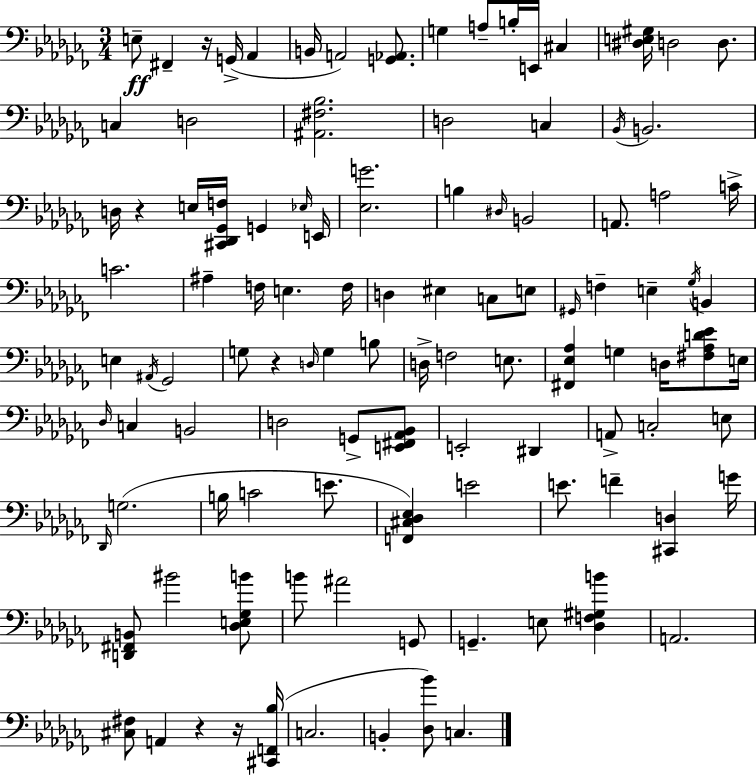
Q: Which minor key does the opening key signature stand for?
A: Ab minor